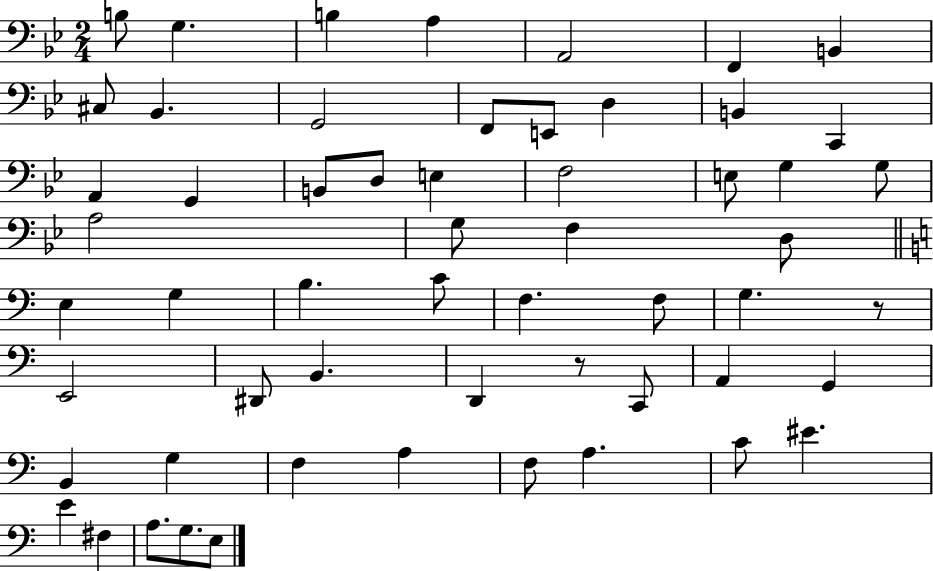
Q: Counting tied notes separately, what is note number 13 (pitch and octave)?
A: D3